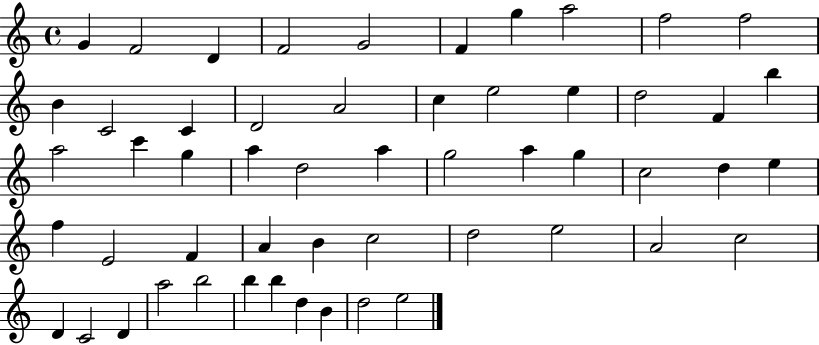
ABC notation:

X:1
T:
M:C
L:1/8
K:C
G2 F4 D2 | F4 G4 | F2 g2 a4 | f4 f4 |
B2 C4 C2 | D4 A4 | c2 e4 e2 | d4 F2 b2 |
a4 c'2 g2 | a2 d4 a2 | g4 a2 g2 | c4 d2 e2 |
f2 E4 F2 | A2 B2 c4 | d4 e4 | A4 c4 |
D2 C4 D2 | a4 b4 | b2 b2 d2 B2 | d4 e4 |]